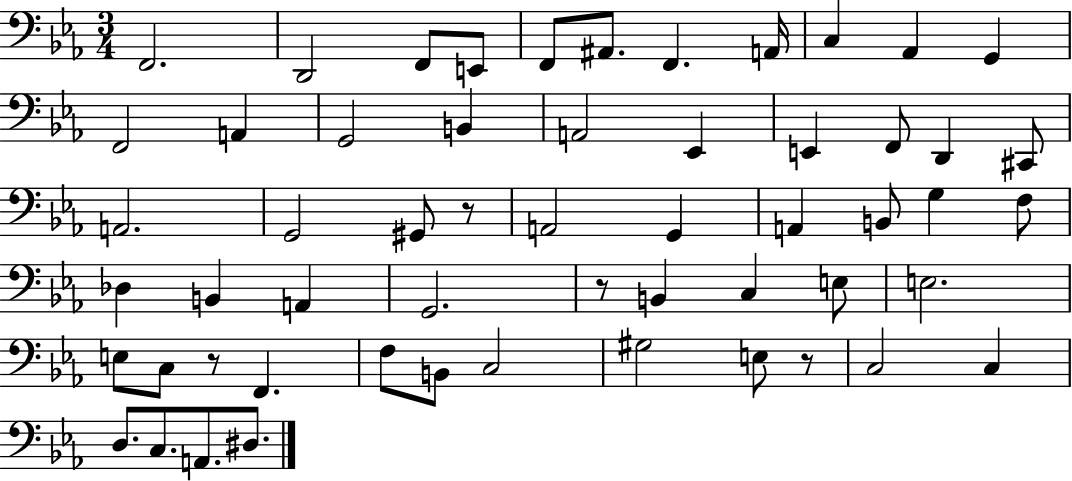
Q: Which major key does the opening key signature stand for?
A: Eb major